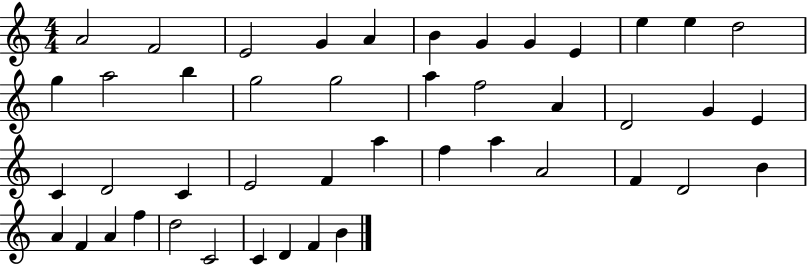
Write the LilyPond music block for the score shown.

{
  \clef treble
  \numericTimeSignature
  \time 4/4
  \key c \major
  a'2 f'2 | e'2 g'4 a'4 | b'4 g'4 g'4 e'4 | e''4 e''4 d''2 | \break g''4 a''2 b''4 | g''2 g''2 | a''4 f''2 a'4 | d'2 g'4 e'4 | \break c'4 d'2 c'4 | e'2 f'4 a''4 | f''4 a''4 a'2 | f'4 d'2 b'4 | \break a'4 f'4 a'4 f''4 | d''2 c'2 | c'4 d'4 f'4 b'4 | \bar "|."
}